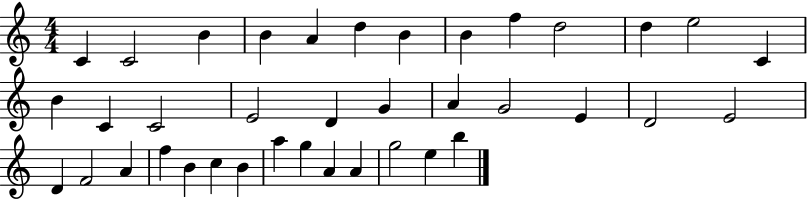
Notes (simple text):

C4/q C4/h B4/q B4/q A4/q D5/q B4/q B4/q F5/q D5/h D5/q E5/h C4/q B4/q C4/q C4/h E4/h D4/q G4/q A4/q G4/h E4/q D4/h E4/h D4/q F4/h A4/q F5/q B4/q C5/q B4/q A5/q G5/q A4/q A4/q G5/h E5/q B5/q